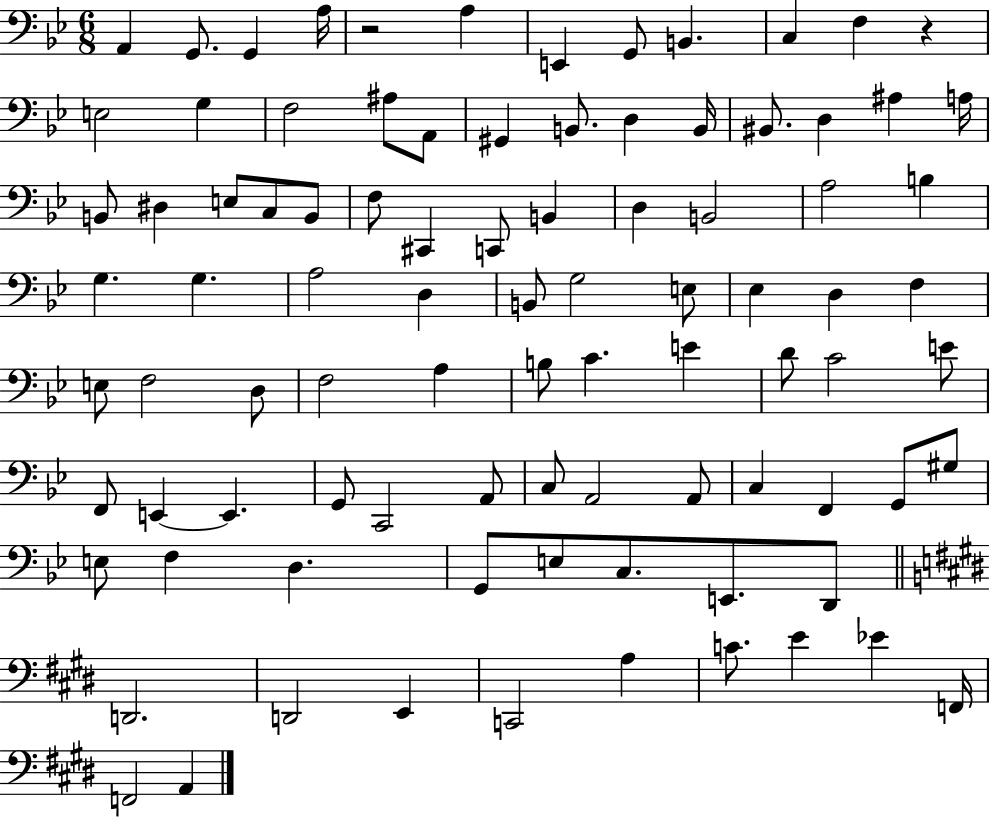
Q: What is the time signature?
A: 6/8